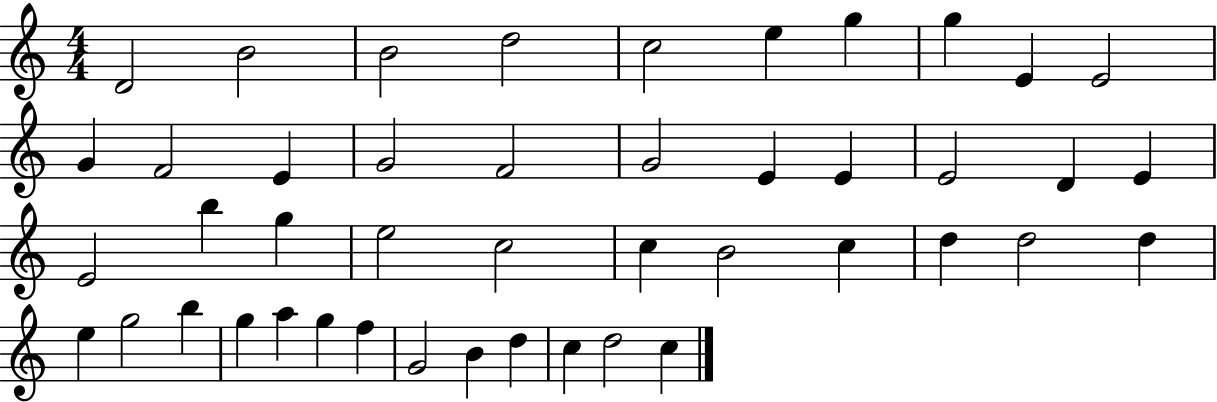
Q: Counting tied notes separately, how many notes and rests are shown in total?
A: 45